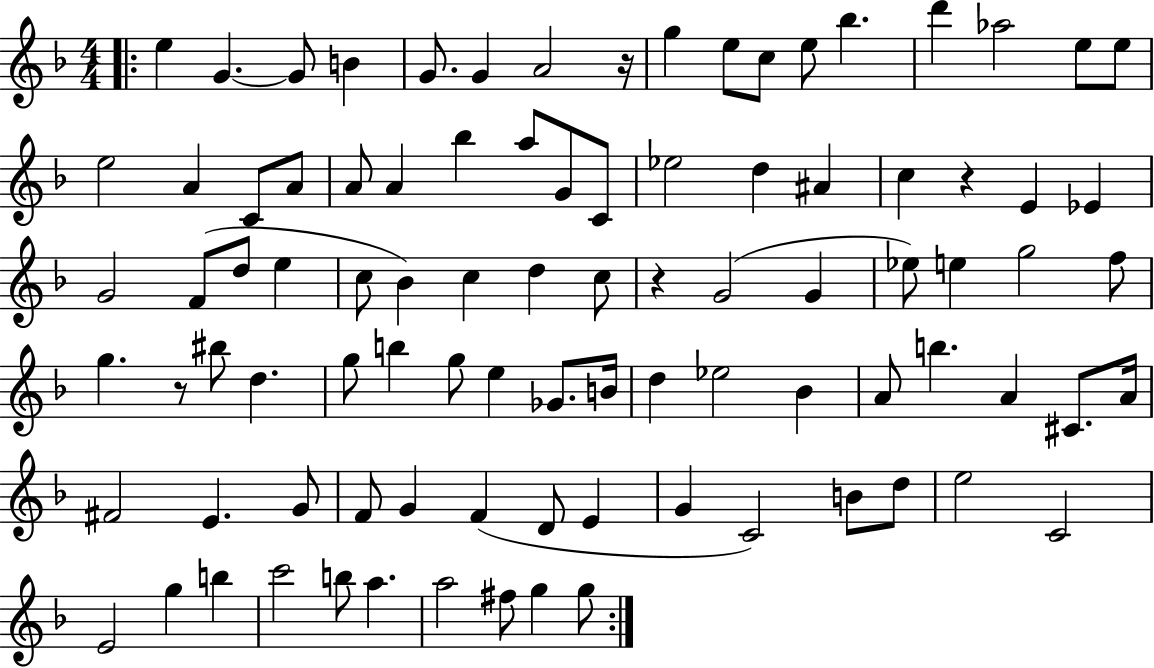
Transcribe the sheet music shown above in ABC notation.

X:1
T:
M:4/4
L:1/8
K:F
|: e2 G3- G =B2 | G3/2 G2 A4 z/2 | g2 e c e b3 | d'2 _a4 e e |
e4 A2 C A | A A2 b2 a G C | _e4 d2 ^A2 | c2 z2 E2 _E2 |
G4 (F d e2 | c B2) c2 d2 c | z2 (G4 G2 | _e) =e2 g4 f |
g3 z ^b d3 | g =b2 g e2 _G3/2 =B/2 | d2 _e4 B2 | A =b3 A2 ^C3/2 A/2 |
^F4 E3 G | F G2 (F2 D E2 | G2 C4) =B d | e4 C4 |
E4 g2 =b2 | c'4 =b a3 | a4 ^f g2 g :|